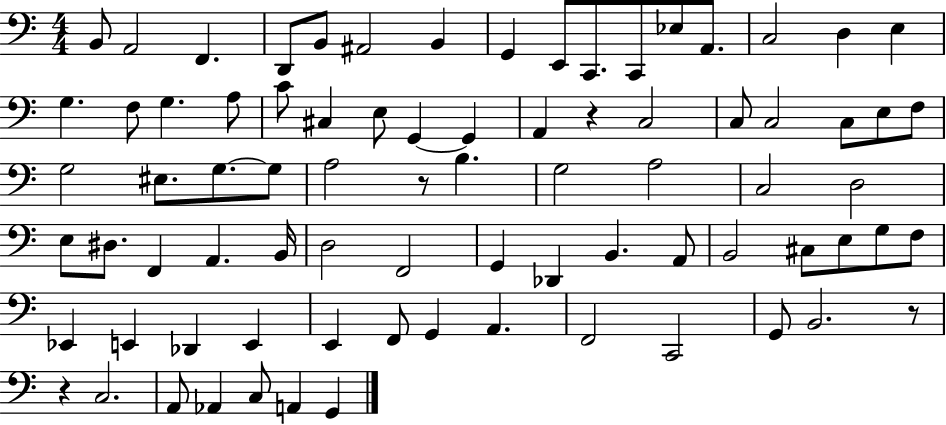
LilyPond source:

{
  \clef bass
  \numericTimeSignature
  \time 4/4
  \key c \major
  b,8 a,2 f,4. | d,8 b,8 ais,2 b,4 | g,4 e,8 c,8. c,8 ees8 a,8. | c2 d4 e4 | \break g4. f8 g4. a8 | c'8 cis4 e8 g,4~ g,4 | a,4 r4 c2 | c8 c2 c8 e8 f8 | \break g2 eis8. g8.~ g8 | a2 r8 b4. | g2 a2 | c2 d2 | \break e8 dis8. f,4 a,4. b,16 | d2 f,2 | g,4 des,4 b,4. a,8 | b,2 cis8 e8 g8 f8 | \break ees,4 e,4 des,4 e,4 | e,4 f,8 g,4 a,4. | f,2 c,2 | g,8 b,2. r8 | \break r4 c2. | a,8 aes,4 c8 a,4 g,4 | \bar "|."
}